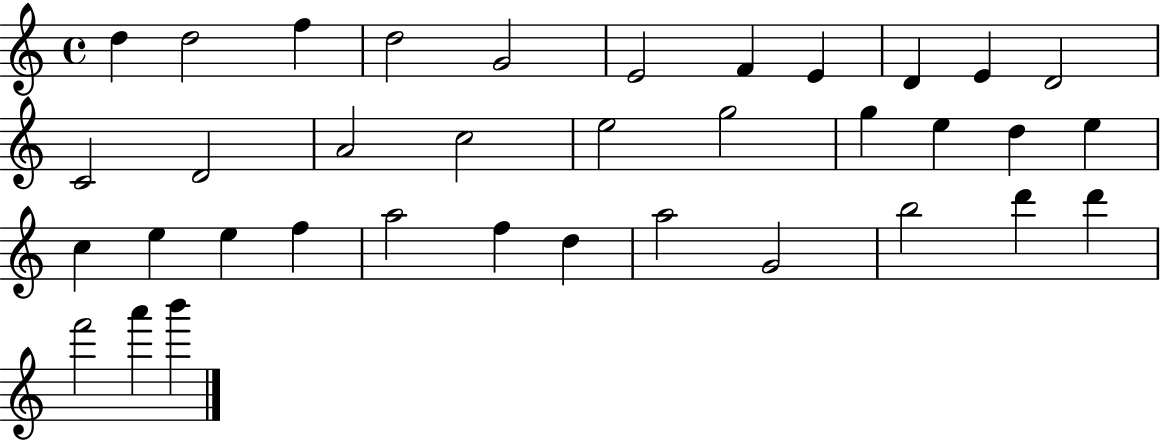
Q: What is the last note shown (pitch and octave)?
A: B6